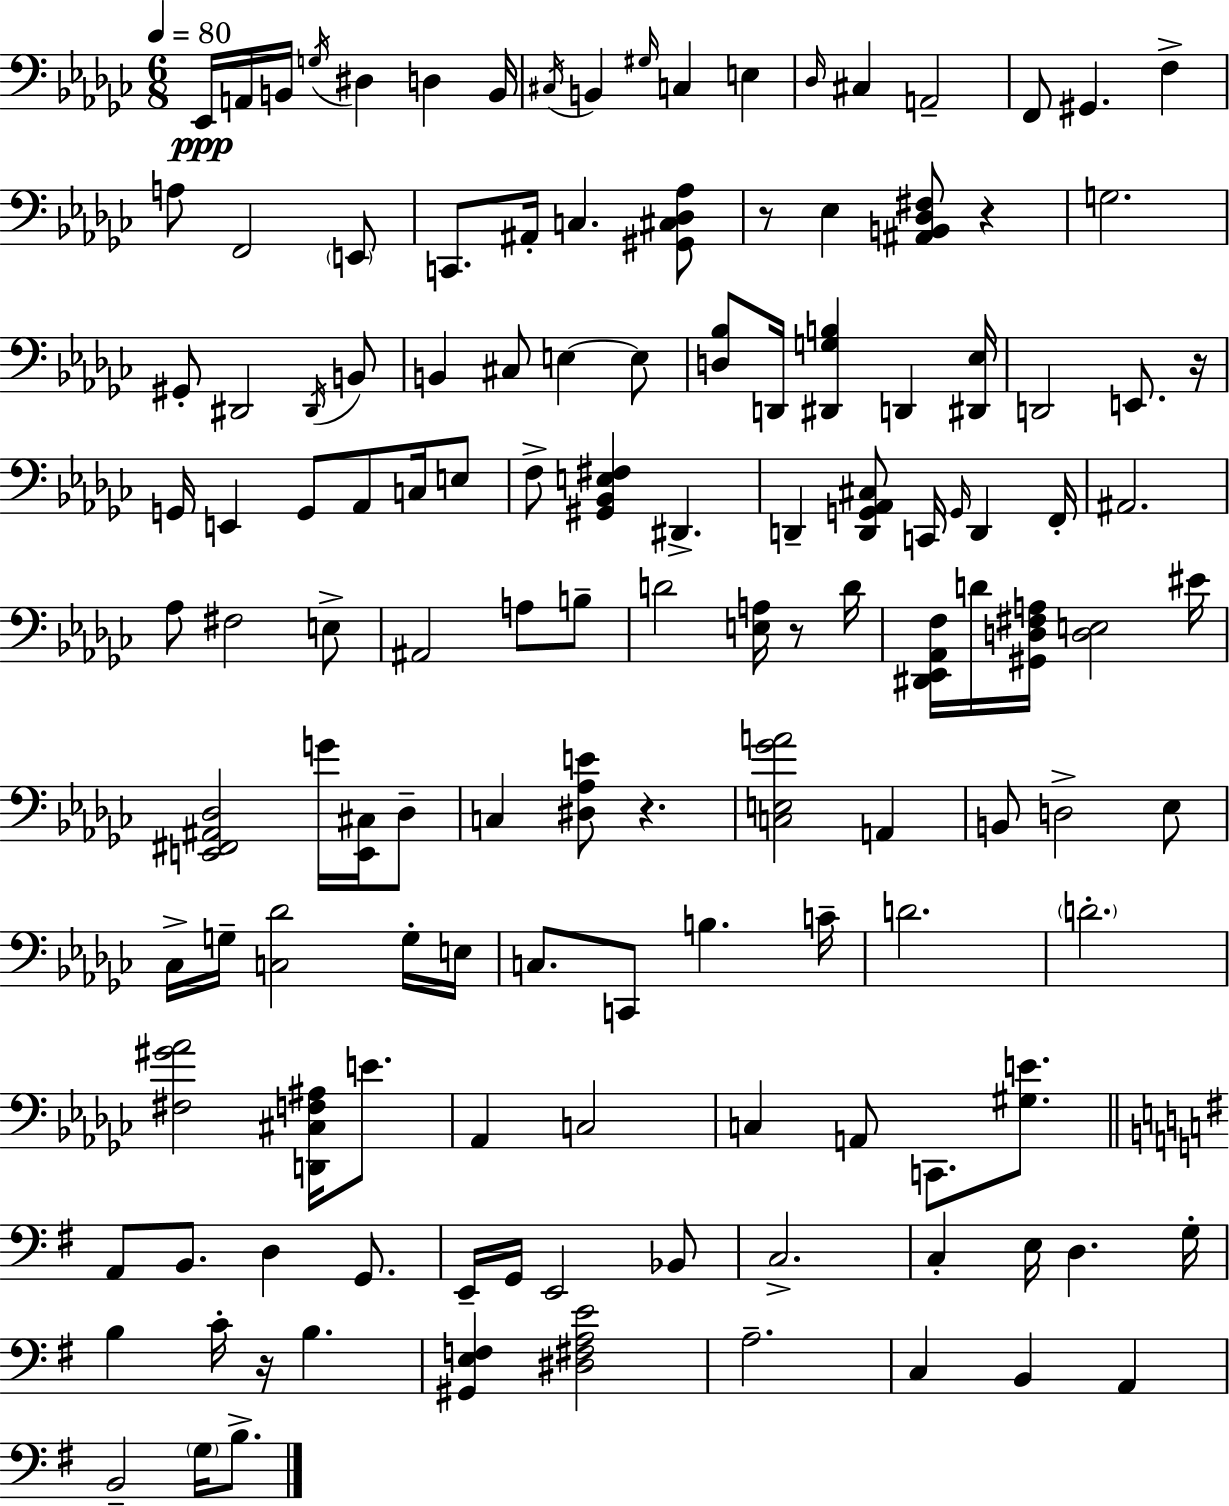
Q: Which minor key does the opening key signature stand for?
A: Eb minor